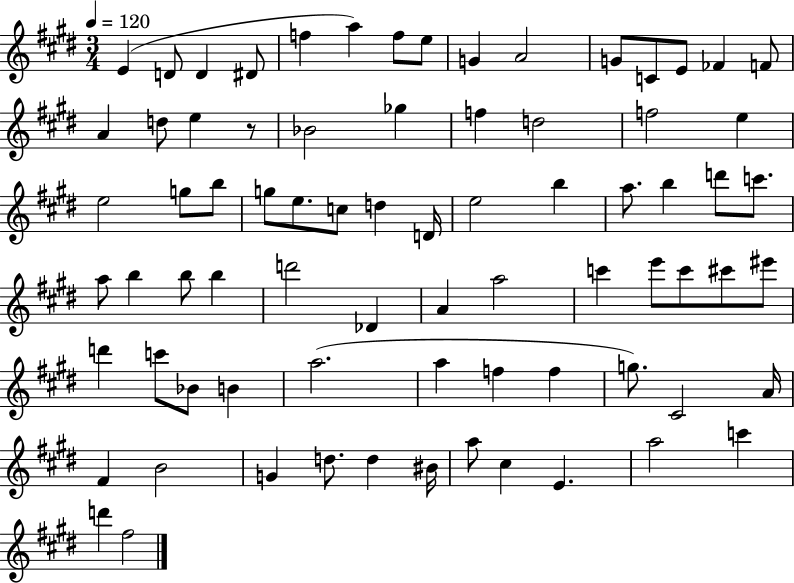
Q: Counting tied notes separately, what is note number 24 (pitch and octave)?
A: E5